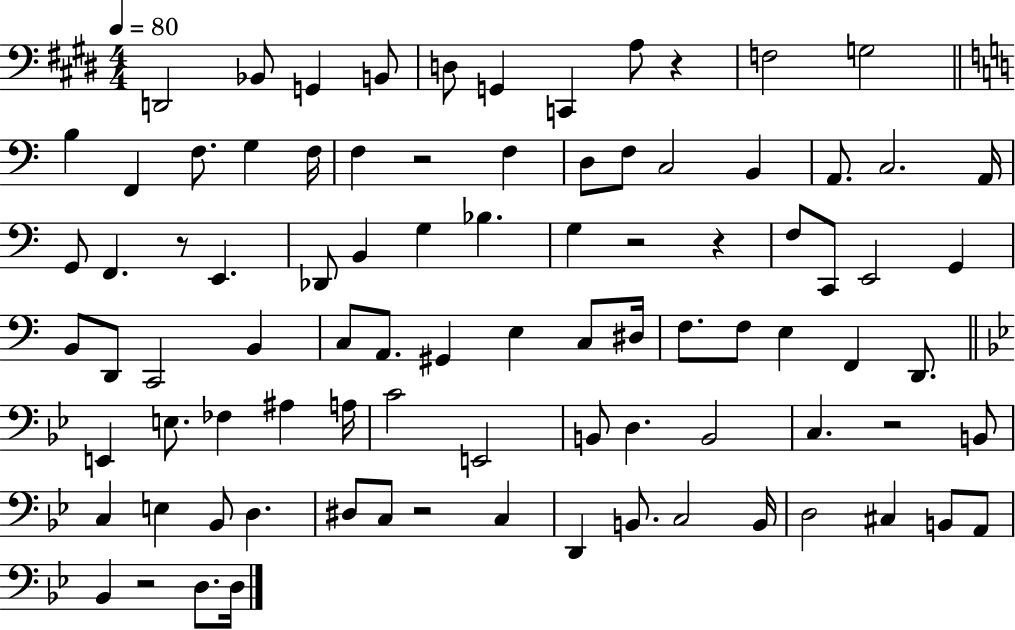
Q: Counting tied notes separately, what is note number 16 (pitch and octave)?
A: F3